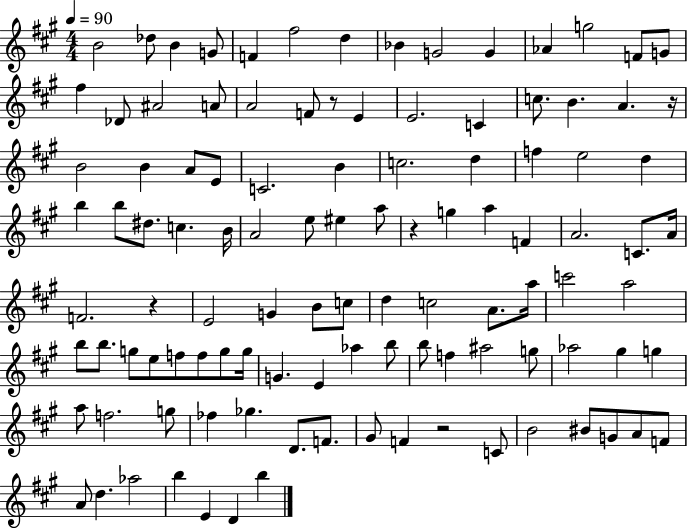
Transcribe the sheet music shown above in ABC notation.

X:1
T:
M:4/4
L:1/8
Q:1/4=90
K:A
B4 _d B2 =G | =F2 ^f4 d2 | _B2 =G4 =G2 | _A2 =g4 =F =G |
f2 _D ^A4 =A | A4 =F z E2 | E6 =C2 | =c3/2 B3 A3 z/2 |
B4 B2 A E | =C6 B2 | =c6 d2 | =f2 e4 d2 |
b2 b ^d3/2 =c3 B/2 | A4 e ^e2 a | z2 =g2 a2 =F2 | A6 =C3/2 A/2 |
=F6 z2 | E4 =G2 B =c | d2 =c4 A3/2 a/2 | =c'4 a4 |
b b3/2 =g e =f =f =g =g/2 | =G3 E2 _a2 b | b =f2 ^a4 =g | _a4 g2 =g2 |
a =f6 =g | _f2 _g3 D3/2 =F3/2 | G =F2 z4 =C | B4 ^B =G A =F |
A d3 _a4 | b2 E2 D2 b2 |]